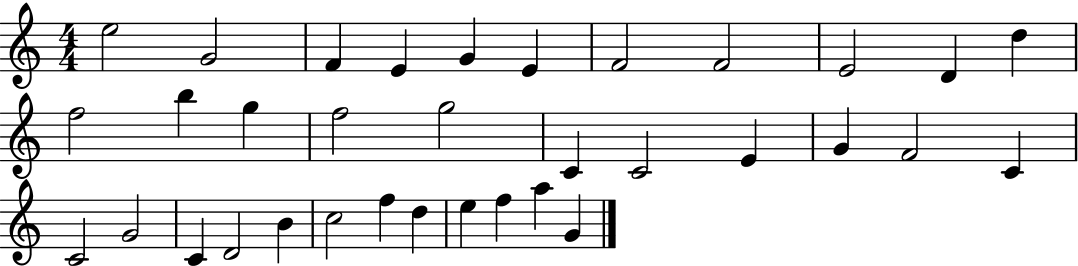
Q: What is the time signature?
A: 4/4